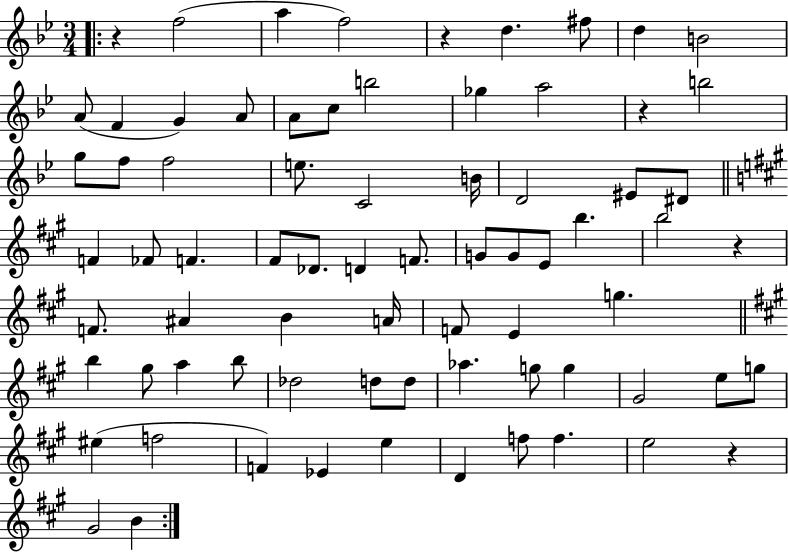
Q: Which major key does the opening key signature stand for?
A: Bb major